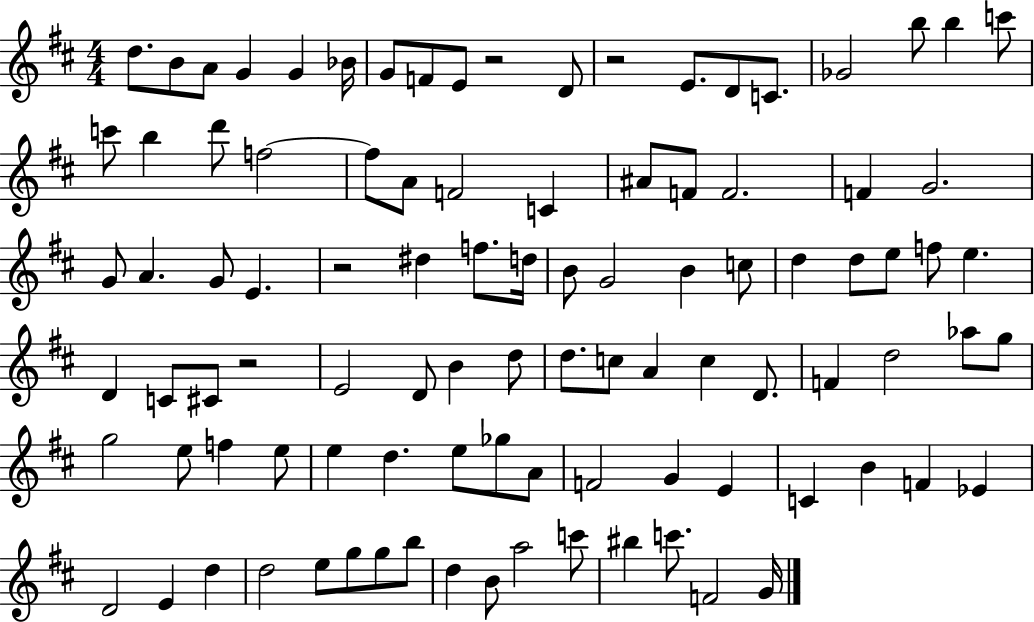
X:1
T:
M:4/4
L:1/8
K:D
d3/2 B A G2 G2 _B/2 | G =F E z4 D | z4 E3/2 D =C3/2 | _G4 b b2 =c' |
=c' b2 d' =f4- | =f A =F4 =C2 | ^A =F =F6 | =F2 G6 |
G A3 G E3 | z4 ^d2 =f3/2 =d/2 | B G4 B2 =c | d2 d e =f e3 |
D2 =C ^C z4 | E4 D B2 d | d3/2 =c A2 =c2 D3/2 | =F2 d4 _a g |
g4 e =f2 e | e2 d3 e _g A | =F4 G2 E2 | =C2 B2 =F2 _E2 |
D4 E2 d2 | d4 e g g b | d2 B a4 =c' | ^b2 =c'3/2 =F4 G/2 |]